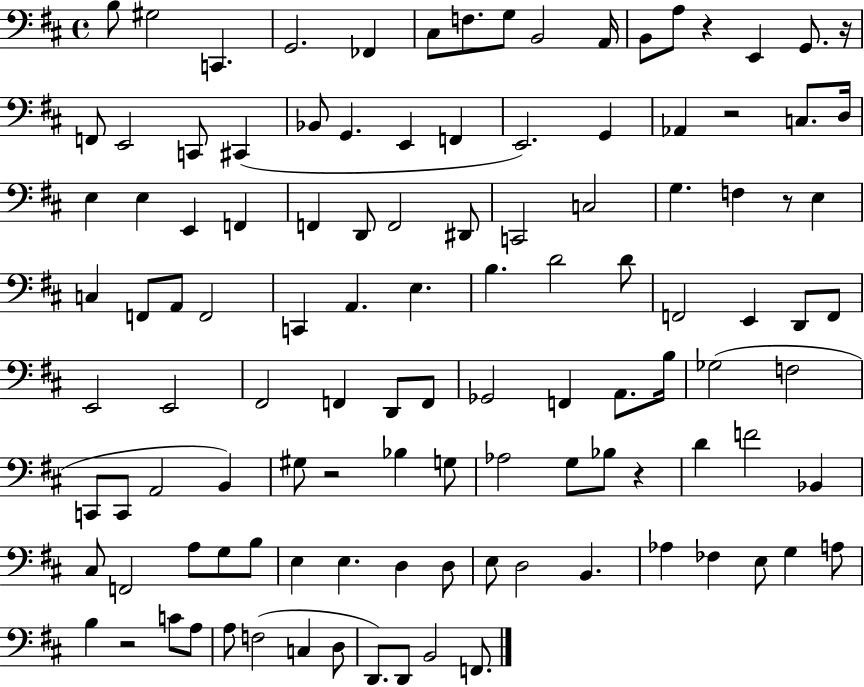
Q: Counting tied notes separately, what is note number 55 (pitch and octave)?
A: E2